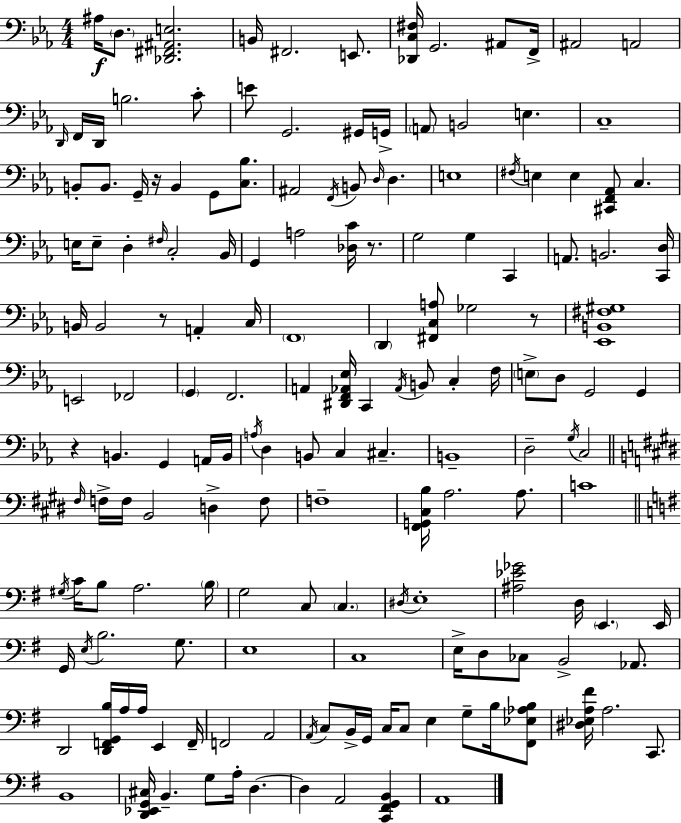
{
  \clef bass
  \numericTimeSignature
  \time 4/4
  \key ees \major
  ais16\f \parenthesize d8. <des, fis, ais, e>2. | b,16 fis,2. e,8. | <des, c fis>16 g,2. ais,8 f,16-> | ais,2 a,2 | \break \grace { d,16 } f,16 d,16 b2. c'8-. | e'8 g,2. gis,16 g,16-> | \parenthesize a,8 b,2 e4. | c1-- | \break b,8-. b,8. g,16-- r16 b,4 g,8 <c bes>8. | ais,2 \acciaccatura { f,16 } b,8 \grace { d16 } d4. | e1 | \acciaccatura { fis16 } e4 e4 <cis, f, aes,>8 c4. | \break e16 e8-- d4-. \grace { fis16 } c2-. bes,16 | g,4 a2 <des c'>16 r8. | g2 g4 c,4 | a,8. b,2. <c, d>16 | \break b,16 b,2 r8 a,4-. c16 | \parenthesize f,1 | \parenthesize d,4 <fis, c a>8 ges2 r8 | <ees, b, fis gis>1 | \break e,2 fes,2 | \parenthesize g,4 f,2. | a,4 <dis, f, aes, ees>16 c,4 \acciaccatura { aes,16 } b,8 c4-. f16 | \parenthesize e8-> d8 g,2 g,4 | \break r4 b,4. g,4 a,16 b,16 | \acciaccatura { a16 } d4 b,8 c4 cis4.-- | b,1-- | d2-- \acciaccatura { g16 } c2 | \break \bar "||" \break \key e \major \grace { fis16 } f16-> f16 b,2 d4-> f8 | f1-- | <fis, g, cis b>16 a2. a8. | c'1 | \break \bar "||" \break \key g \major \acciaccatura { gis16 } c'16 b8 a2. \parenthesize b16 | g2 c8 \parenthesize c4. | \acciaccatura { dis16 } e1-. | <ais ees' ges'>2 d16 \parenthesize e,4. e,16 | \break g,16 \acciaccatura { e16 } b2. g8. | e1 | c1 | e16-> d8 ces8 b,2-> aes,8. | \break d,2 <d, f, g, b>16 a16 a16 e,4 f,16-- | f,2 a,2 | \acciaccatura { a,16 } c8 b,16-> g,16 c16 c8 e4 g8-- b16 <fis, ees aes b>8 | <dis ees a fis'>16 a2. c,8. | \break b,1 | <d, ees, g, cis>16 b,4.-- g8 a16-. d4.~ | d4 a,2 <c, fis, g, b,>4 | a,1 | \break \bar "|."
}